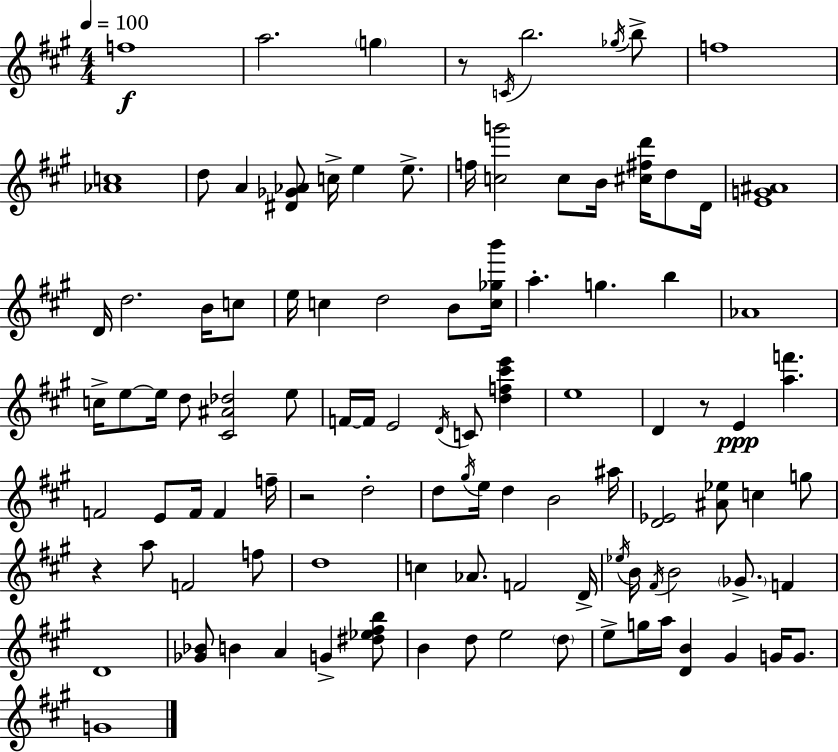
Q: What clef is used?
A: treble